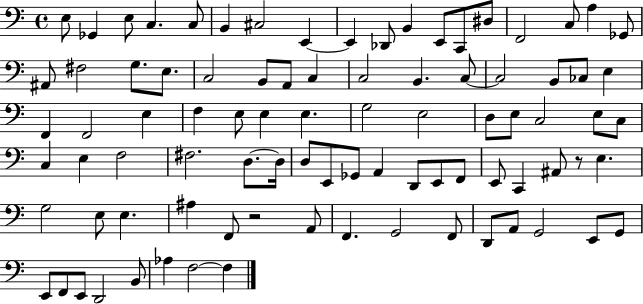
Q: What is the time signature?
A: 4/4